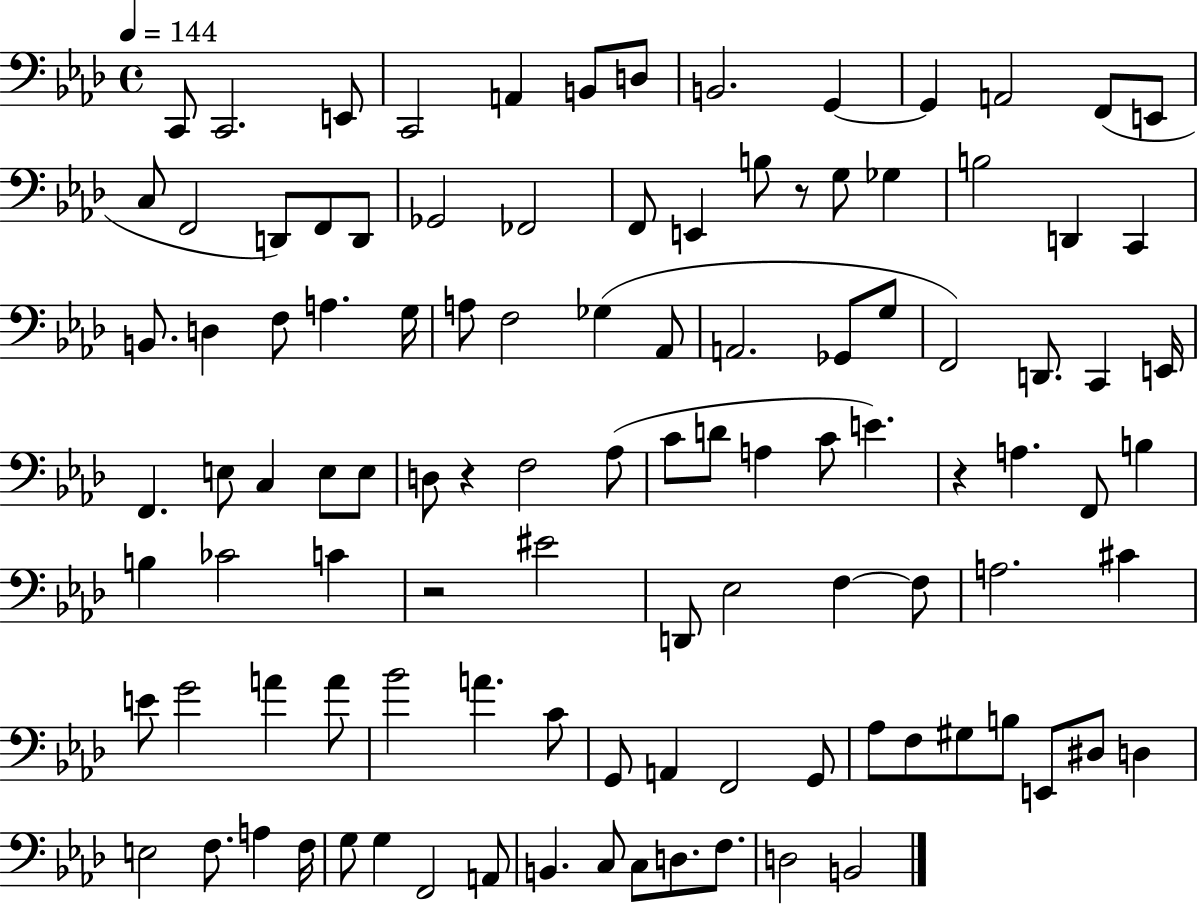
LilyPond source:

{
  \clef bass
  \time 4/4
  \defaultTimeSignature
  \key aes \major
  \tempo 4 = 144
  c,8 c,2. e,8 | c,2 a,4 b,8 d8 | b,2. g,4~ | g,4 a,2 f,8( e,8 | \break c8 f,2 d,8) f,8 d,8 | ges,2 fes,2 | f,8 e,4 b8 r8 g8 ges4 | b2 d,4 c,4 | \break b,8. d4 f8 a4. g16 | a8 f2 ges4( aes,8 | a,2. ges,8 g8 | f,2) d,8. c,4 e,16 | \break f,4. e8 c4 e8 e8 | d8 r4 f2 aes8( | c'8 d'8 a4 c'8 e'4.) | r4 a4. f,8 b4 | \break b4 ces'2 c'4 | r2 eis'2 | d,8 ees2 f4~ f8 | a2. cis'4 | \break e'8 g'2 a'4 a'8 | bes'2 a'4. c'8 | g,8 a,4 f,2 g,8 | aes8 f8 gis8 b8 e,8 dis8 d4 | \break e2 f8. a4 f16 | g8 g4 f,2 a,8 | b,4. c8 c8 d8. f8. | d2 b,2 | \break \bar "|."
}